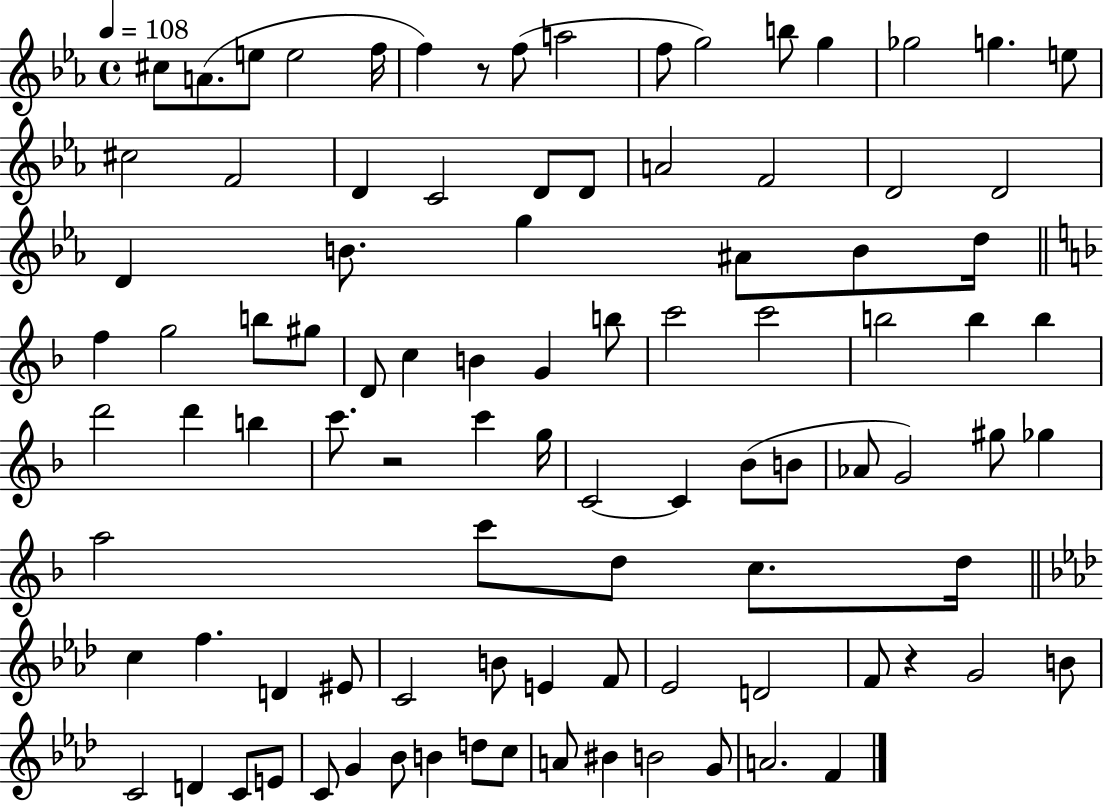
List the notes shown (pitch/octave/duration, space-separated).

C#5/e A4/e. E5/e E5/h F5/s F5/q R/e F5/e A5/h F5/e G5/h B5/e G5/q Gb5/h G5/q. E5/e C#5/h F4/h D4/q C4/h D4/e D4/e A4/h F4/h D4/h D4/h D4/q B4/e. G5/q A#4/e B4/e D5/s F5/q G5/h B5/e G#5/e D4/e C5/q B4/q G4/q B5/e C6/h C6/h B5/h B5/q B5/q D6/h D6/q B5/q C6/e. R/h C6/q G5/s C4/h C4/q Bb4/e B4/e Ab4/e G4/h G#5/e Gb5/q A5/h C6/e D5/e C5/e. D5/s C5/q F5/q. D4/q E#4/e C4/h B4/e E4/q F4/e Eb4/h D4/h F4/e R/q G4/h B4/e C4/h D4/q C4/e E4/e C4/e G4/q Bb4/e B4/q D5/e C5/e A4/e B#4/q B4/h G4/e A4/h. F4/q